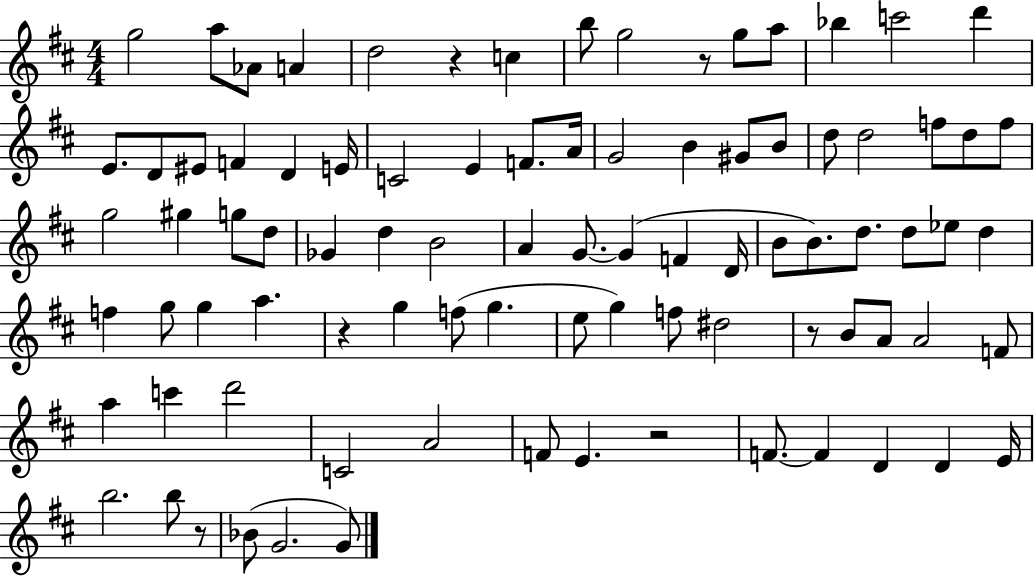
G5/h A5/e Ab4/e A4/q D5/h R/q C5/q B5/e G5/h R/e G5/e A5/e Bb5/q C6/h D6/q E4/e. D4/e E#4/e F4/q D4/q E4/s C4/h E4/q F4/e. A4/s G4/h B4/q G#4/e B4/e D5/e D5/h F5/e D5/e F5/e G5/h G#5/q G5/e D5/e Gb4/q D5/q B4/h A4/q G4/e. G4/q F4/q D4/s B4/e B4/e. D5/e. D5/e Eb5/e D5/q F5/q G5/e G5/q A5/q. R/q G5/q F5/e G5/q. E5/e G5/q F5/e D#5/h R/e B4/e A4/e A4/h F4/e A5/q C6/q D6/h C4/h A4/h F4/e E4/q. R/h F4/e. F4/q D4/q D4/q E4/s B5/h. B5/e R/e Bb4/e G4/h. G4/e